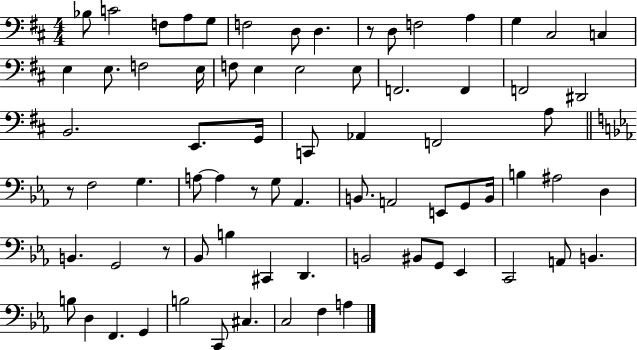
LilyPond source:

{
  \clef bass
  \numericTimeSignature
  \time 4/4
  \key d \major
  bes8 c'2 f8 a8 g8 | f2 d8 d4. | r8 d8 f2 a4 | g4 cis2 c4 | \break e4 e8. f2 e16 | f8 e4 e2 e8 | f,2. f,4 | f,2 dis,2 | \break b,2. e,8. g,16 | c,8 aes,4 f,2 a8 | \bar "||" \break \key c \minor r8 f2 g4. | a8~ a4 r8 g8 aes,4. | b,8. a,2 e,8 g,8 b,16 | b4 ais2 d4 | \break b,4. g,2 r8 | bes,8 b4 cis,4 d,4. | b,2 bis,8 g,8 ees,4 | c,2 a,8 b,4. | \break b8 d4 f,4. g,4 | b2 c,8 cis4. | c2 f4 a4 | \bar "|."
}